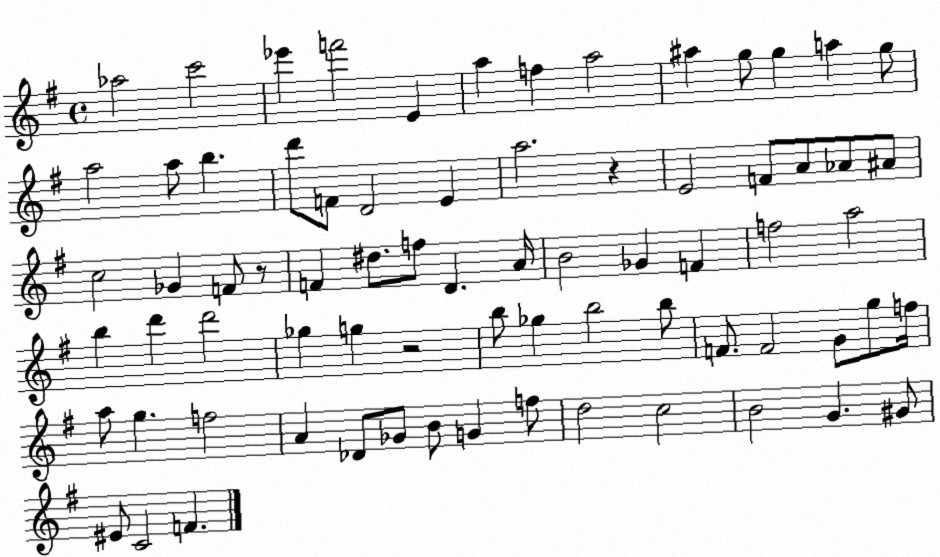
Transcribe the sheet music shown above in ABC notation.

X:1
T:
M:C
L:1/8
K:G
_a4 c'4 | _e'2 =f'4 =E2 | a2 =f2 a4 | ^a2 g g2 =a2 g |
a4 a b3 | d' =F D4 E2 | a6 z2 | E4 =F A _A ^A |
c4 _G2 =F z | =F2 ^d3/2 =f =D3 A/2 | B4 _G2 =F2 | =f4 a4 |
b2 d'2 d'4 | _g2 =g2 z4 | b _g2 b4 b | =F3/2 =F4 G g =f/2 |
a g3 =f4 | A2 _D _G B =G2 =f | d4 c4 | B4 G3 ^G |
^E C4 =F3 |]